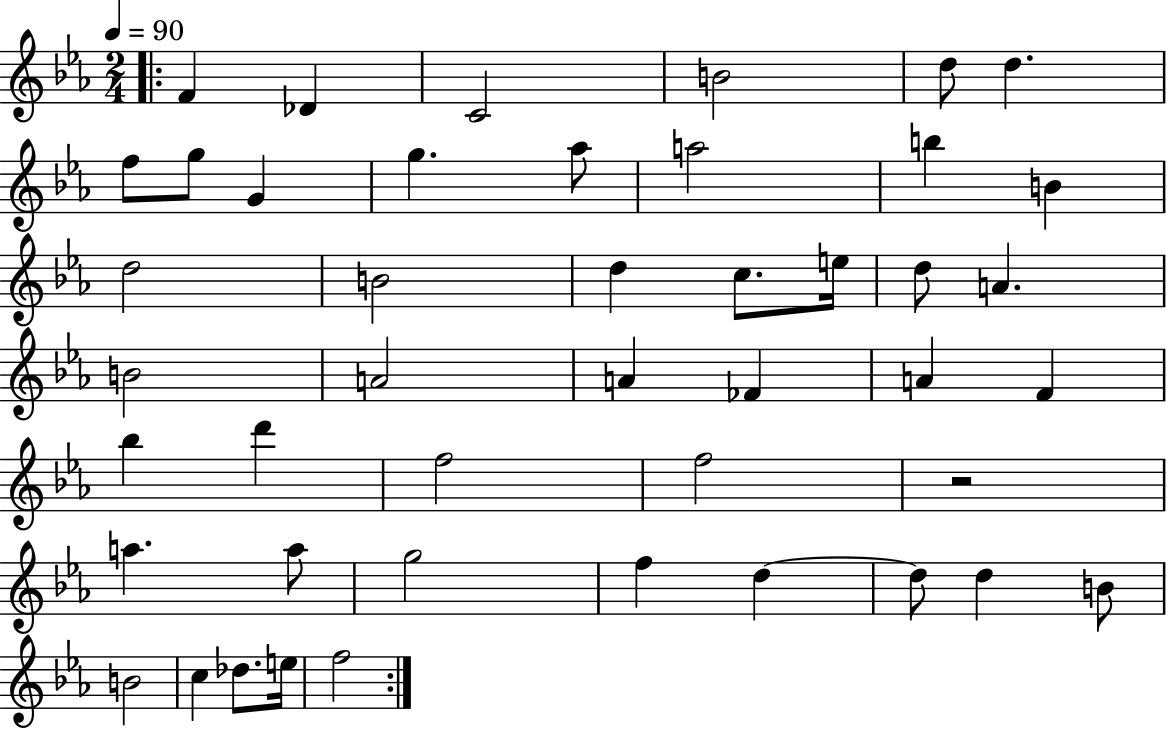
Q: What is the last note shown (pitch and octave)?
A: F5